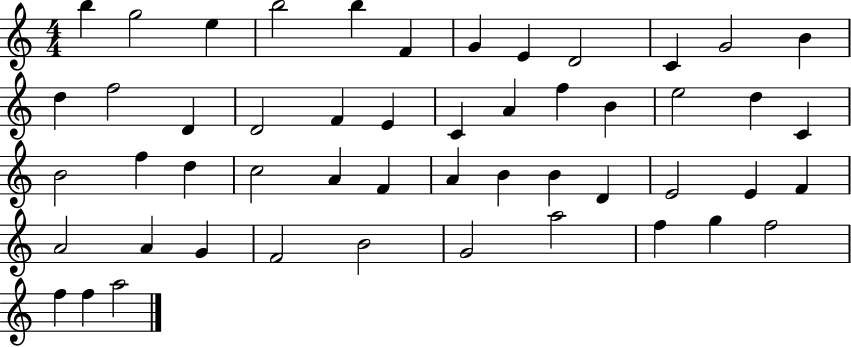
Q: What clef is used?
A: treble